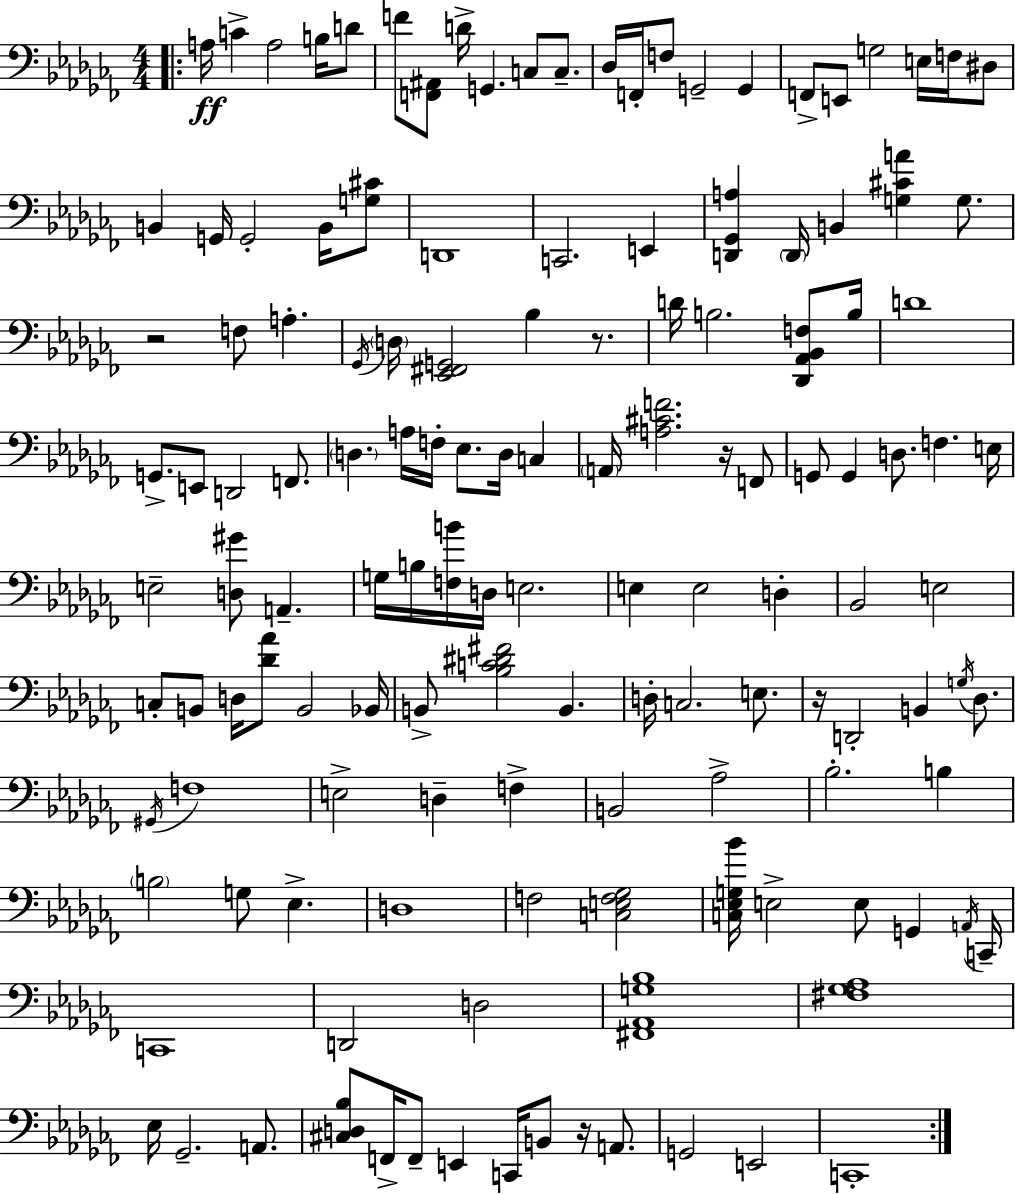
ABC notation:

X:1
T:
M:4/4
L:1/8
K:Abm clef=bass
|: !ff!=A,/2 !accent!=C2 =A,4 =B,/2 =D | =F [=F,,^A,,] !accent!=D/2 =G,,3 =C, !tenuto!=C,3/2 | D,/2 .=F,,/2 =F, !tenuto!=G,,4 =G,,2 | !accent!=F,, =E,, =G,4 =E,/2 =F,/2 ^D, |
=B,,2 =G,,/2 .=G,,4 =B,,/2 [=G,^C] | =D,,8 | =C,,6 =E,,2 | [=D,,G,,=A,]2 =D,,/2 =B,,2 [=G,^C=A]2 =G,3/2 |
z4 =F, .=A,3 | {/G,,/2} =D,/2 [E,,^F,,=G,,]4 B,2 z3/2 | =D/2 =B,6 [_D,,A,,_B,,=F,] =B,/2 | =D8 |
!accent!=G,,3/2 =E,, =D,,4 =F,,3/2 | =D,3 =A,/2 .=F,/2 E,3/2 =D,/2 =C,2 | =A,,/2 [=A,^C=F]6 z/2 =F,, | =G,, =G,,2 =D,3/2 =F,3 =E,/2 |
!tenuto!=E,4 [=D,^G] !tenuto!=A,,3 | =G,/2 =B,/2 [=F,=B]/2 =D,/2 =E,6 | =E,2 =E,4 .=D,2 | B,,4 =E,4 |
.=C, =B,, =D,/2 [_DA] =B,,4 _B,,/2 | !accent!=B,, [_B,=C^D^F]4 =B,,3 | .=D,/2 =C,6 =E,3/2 | z/2 .=D,,4 =B,,2 {/=G,/2} _D,3/2 |
{/^G,,/2} =F,8 | !accent!=E,4 !tenuto!=D,2 !accent!=F,2 | =B,,4 !accent!A,4 | .B,6 =B,2 |
=B,4 =G, !accent!E,3 | =D,8 | =F,4 [=C,=E,=F,G,]4 | [=C,E,=G,B]/2 !accent!=E,4 =E, =G,,2 {/=A,,/2} !tenuto!=C,,/2 |
=C,,8 | =D,,4 =D,4 | [^F,,A,,=G,B,]8 | [^F,G,A,]8 |
E,/2 !tenuto!G,,6 =A,,3/2 | [^C,=D,B,] !accent!=F,,/2 !tenuto!=F,, =E,,2 =C,,/2 =B,, z/2 =A,,3/2 | =G,,4 =E,,4 | .=C,,8 :|